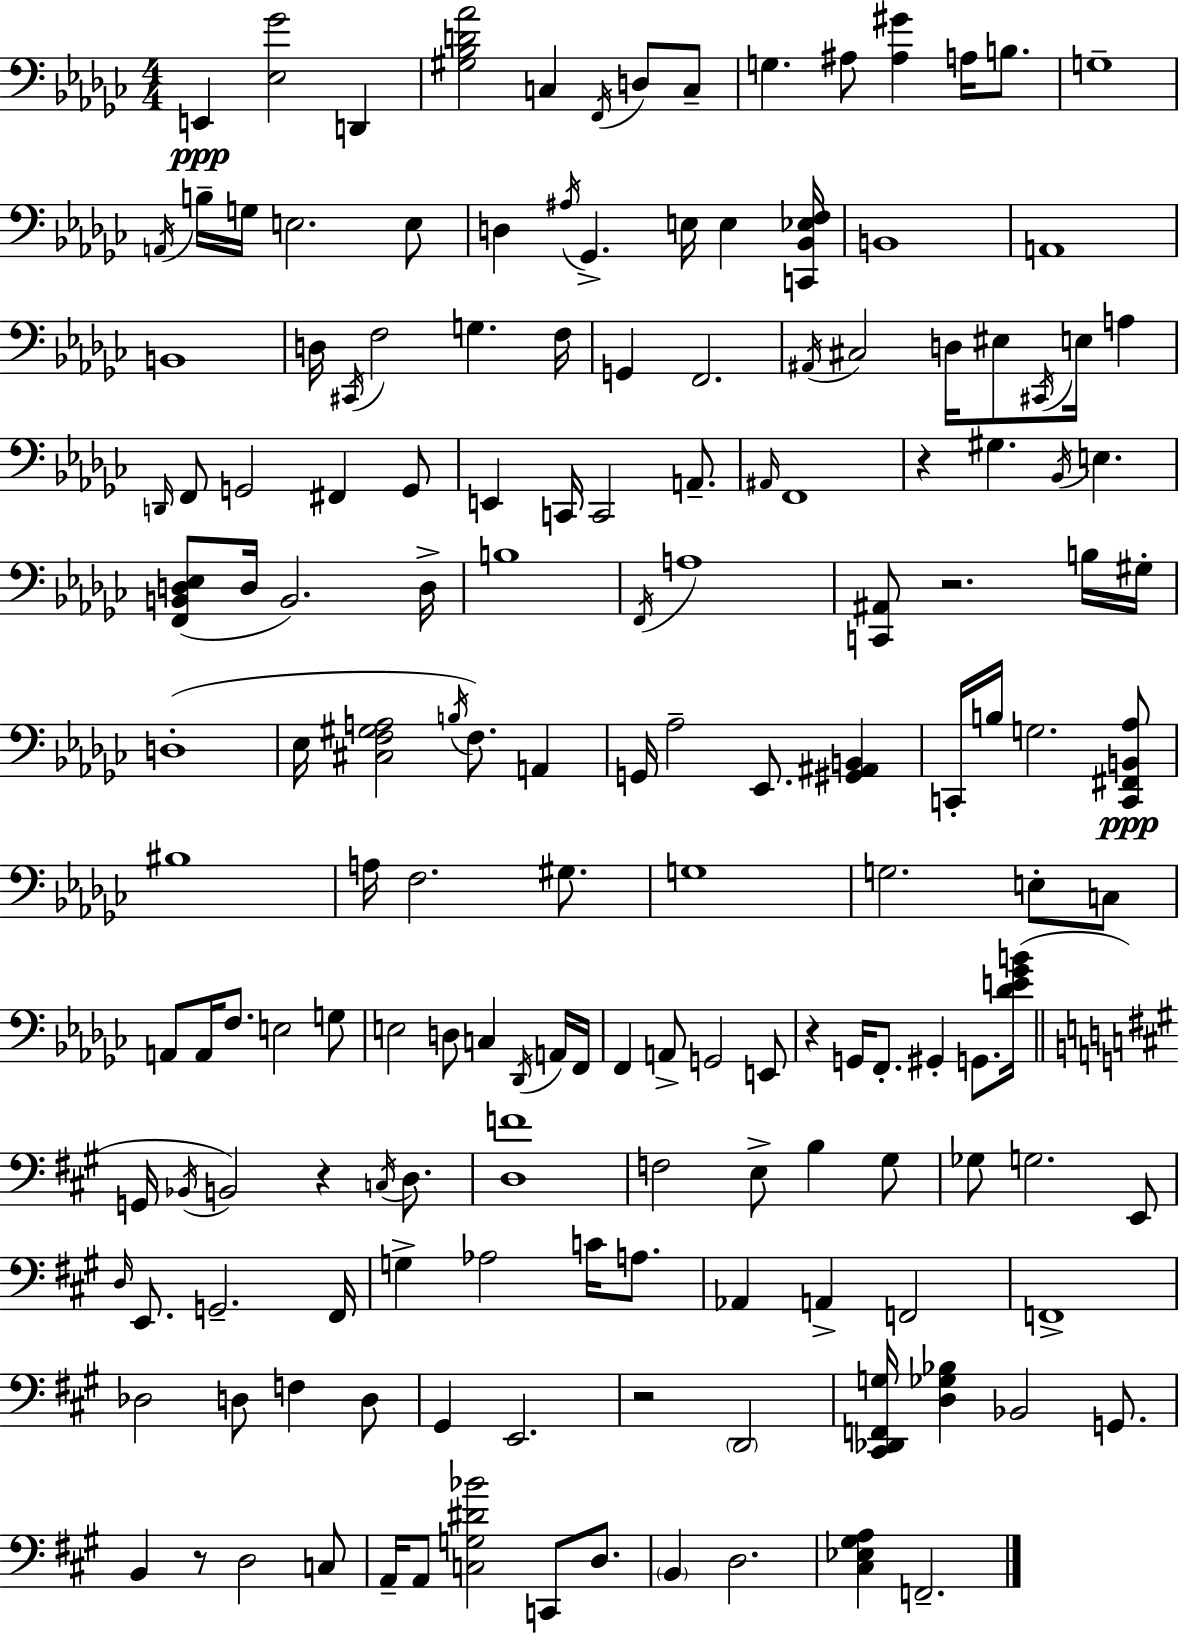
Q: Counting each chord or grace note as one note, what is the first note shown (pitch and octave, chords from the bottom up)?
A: E2